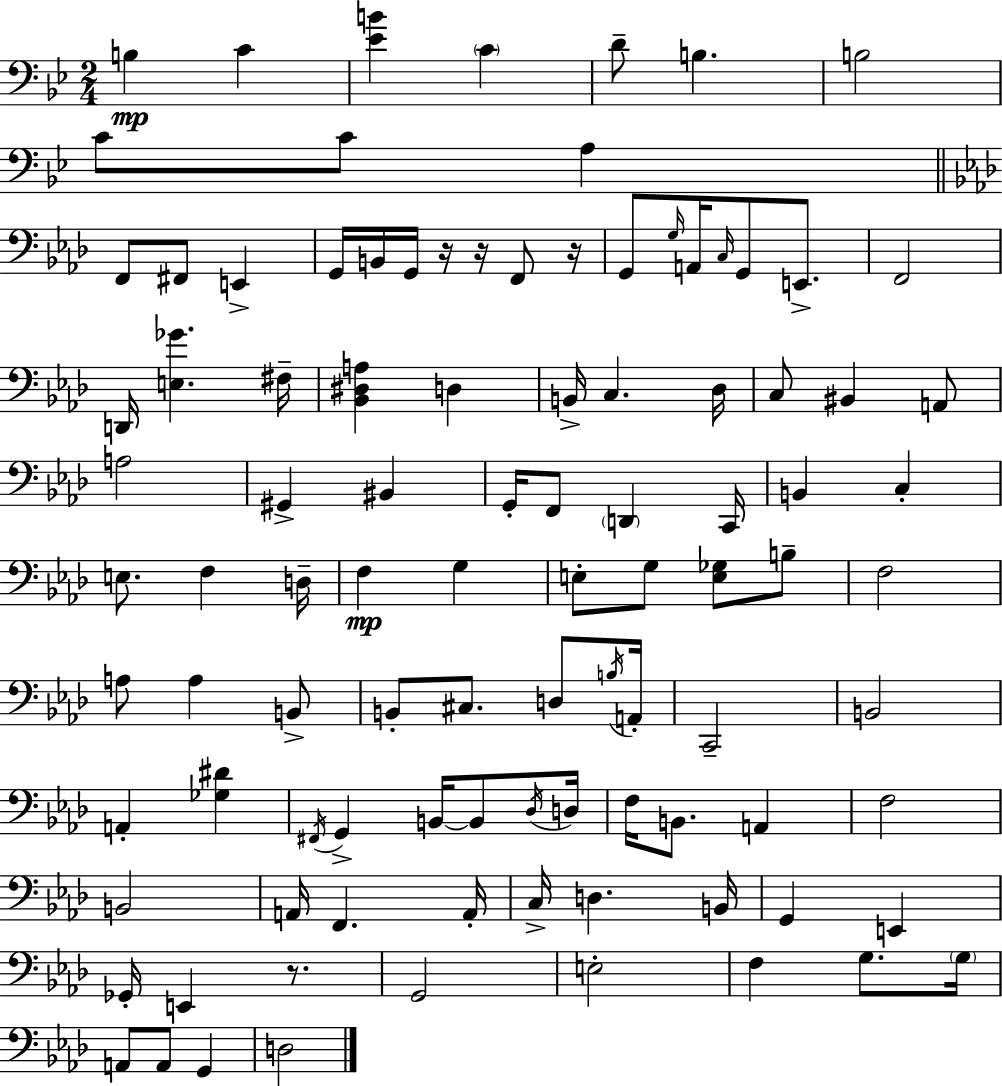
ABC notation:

X:1
T:
M:2/4
L:1/8
K:Bb clef=bass
!mp!=B,2 C2 | [E=B]2 C2 | !tenuto!D =B,3 | =B,4 |
C C A,2 ||
K:Ab clef=bass
F,, ^F,, !accent!=E,,2 | G,,/2 =B,,/2 G,,/2 z/2 z/2 F,, z/2 | G,, {G,/2} =A,,/2 {C,/2} G,, !accent!=E,,3/2 | F,,4 |
=D,,/2 [=E,_G]3 !tenuto!^F,/2 | [B,,^D,=A,]2 =D,2 | !accent!=B,,/2 C,3 D,/2 | C, ^B,,2 =A,, |
=A,4 | !accent!^G,,2 ^B,,2 | .G,,/2 F,, =D,,2 C,,/2 | =B,,2 .C,2 |
=E,3/2 F,2 !tenuto!=D,/2 | !mp!F,2 G,2 | .=E, G, [=E,_G,] !tenuto!=B, | F,4 |
=A, =A,2 !accent!=B,, | .=B,, ^C,3/2 =D, {/=B,/2} .=A,,/2 | !tenuto!C,,4 | =B,,4 |
.=A,,2 [_G,^D]2 | {/^F,,/2} !accent!G,,2 =B,,/2- =B,, {/D,/2} =D,/2 | F,/2 =B,,3/2 =A,,2 | F,4 |
=B,,4 | =A,,/2 F,,3 .=A,,/2 | !accent!C,/2 =D,3 =B,,/2 | G,,2 =E,,2 |
._G,,/2 =E,,2 z3/2 | G,,4 | .=E,4 | F,2 G,3/2 G,/2 |
=A,, =A,, G,,2 | =D,4 |]